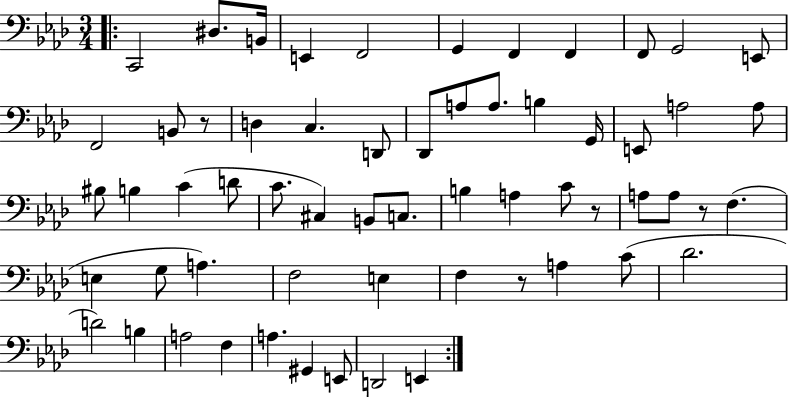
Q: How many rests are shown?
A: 4